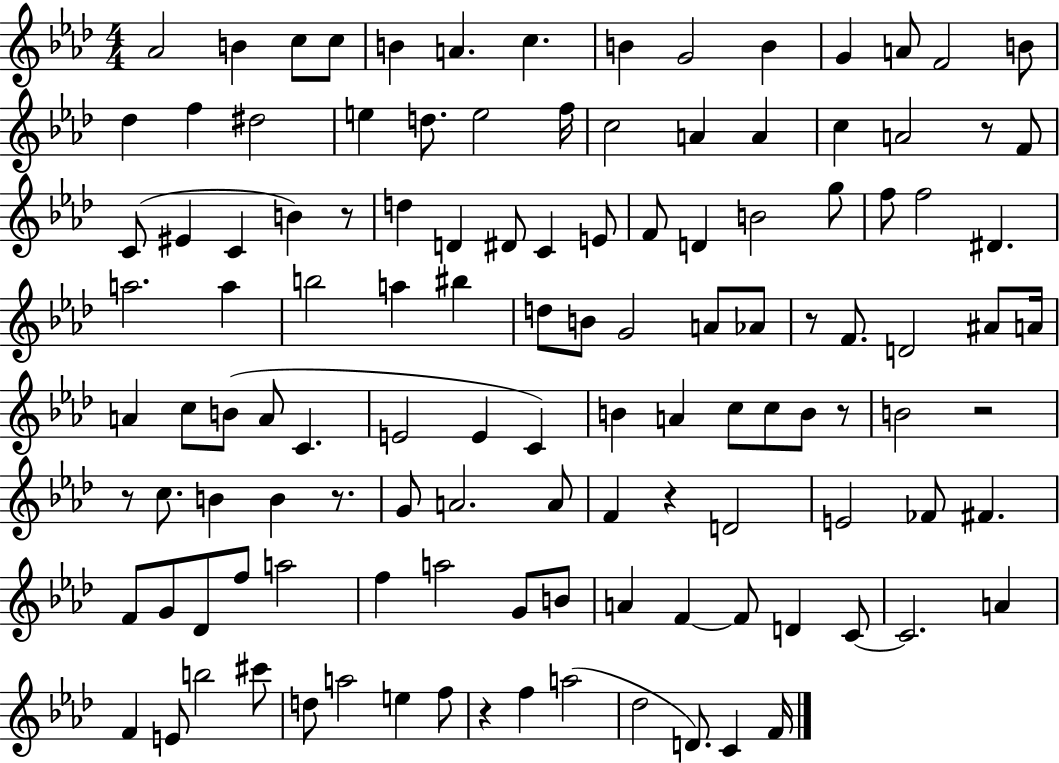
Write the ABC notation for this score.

X:1
T:
M:4/4
L:1/8
K:Ab
A4 =B2 c c | =B2 =A3 c3 | =B2 G4 =B2 | G2 =A F4 =B |
d2 f2 ^d4 | =e2 =d3/2 =e4 f/2 | c4 =A2 =A2 | c2 =A4 z F |
(C ^E2 C2 =B2) z | =d2 =D2 ^D C2 =E | F =D2 =B4 g | f f4 ^D3 |
=a6 =a2 | =b4 =a2 ^b2 | =d =B G4 =A _A | z F3/2 =D4 ^A =A/2 |
=A2 c (=B =A C3 | =E4 =E2 C2) | =B2 =A2 c c =B z | =B4 z4 |
z c3/2 =B2 =B2 z3/2 | G =A6 =A | F2 z2 =D4 | =E4 _F ^F3 |
F G D f =a4 | f2 =a4 G =B | =A2 F2- F =D2 C- | C6 =A2 |
F2 =E =b4 ^c' | =d =a4 =e2 f | z2 f2 (=a4 | d4 =D3/2) C2 F/2 |]